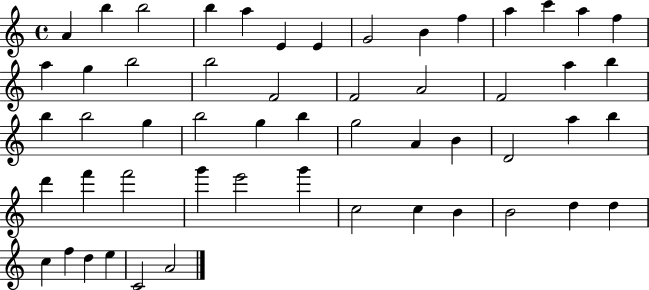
A4/q B5/q B5/h B5/q A5/q E4/q E4/q G4/h B4/q F5/q A5/q C6/q A5/q F5/q A5/q G5/q B5/h B5/h F4/h F4/h A4/h F4/h A5/q B5/q B5/q B5/h G5/q B5/h G5/q B5/q G5/h A4/q B4/q D4/h A5/q B5/q D6/q F6/q F6/h G6/q E6/h G6/q C5/h C5/q B4/q B4/h D5/q D5/q C5/q F5/q D5/q E5/q C4/h A4/h